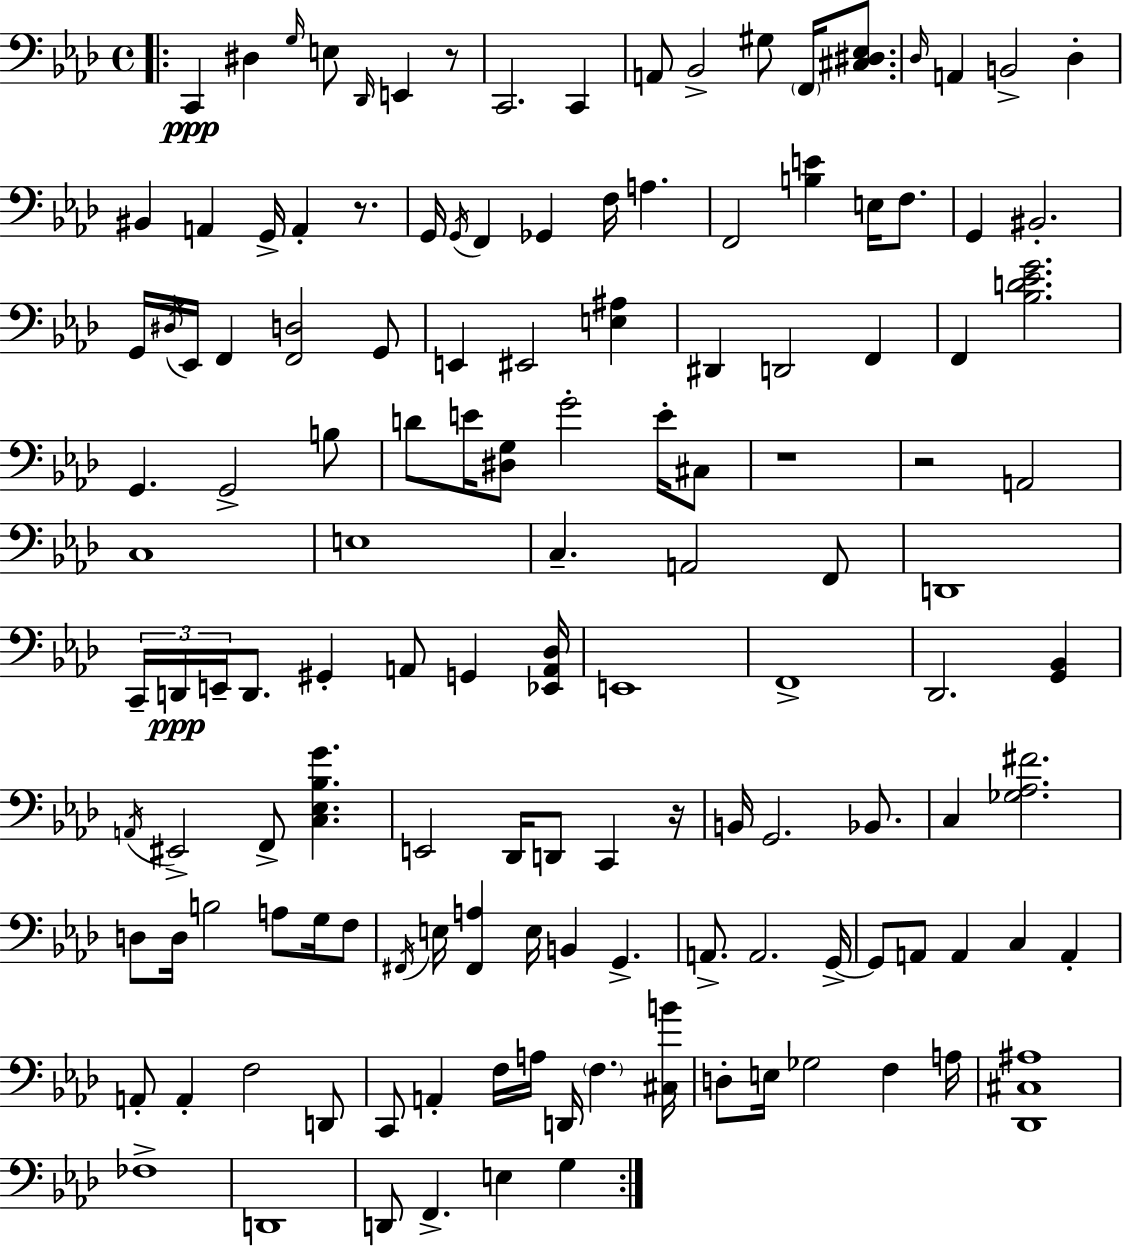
{
  \clef bass
  \time 4/4
  \defaultTimeSignature
  \key aes \major
  \repeat volta 2 { \bar ".|:" c,4\ppp dis4 \grace { g16 } e8 \grace { des,16 } e,4 r8 | c,2. c,4 | a,8 bes,2-> gis8 \parenthesize f,16 <cis dis ees>8. | \grace { des16 } a,4 b,2-> des4-. | \break bis,4 a,4 g,16-> a,4-. r8. | g,16 \acciaccatura { g,16 } f,4 ges,4 f16 a4. | f,2 <b e'>4 e16 f8. | g,4 bis,2.-. | \break g,16 \acciaccatura { dis16 } ees,16 f,4 <f, d>2 g,8 | e,4 eis,2 <e ais>4 | dis,4 d,2 f,4 | f,4 <bes d' ees' g'>2. | \break g,4. g,2-> b8 | d'8 e'16 <dis g>8 g'2-. e'16-. cis8 | r1 | r2 a,2 | \break c1 | e1 | c4.-- a,2 f,8 | d,1 | \break \tuplet 3/2 { c,16-- d,16\ppp e,16-- } d,8. gis,4-. a,8 g,4 <ees, a, des>16 | e,1 | f,1-> | des,2. <g, bes,>4 | \break \acciaccatura { a,16 } eis,2-> f,8-> <c ees bes g'>4. | e,2 des,16 d,8 c,4 r16 | b,16 g,2. bes,8. | c4 <ges aes fis'>2. | \break d8 d16 b2 a8 g16 f8 | \acciaccatura { fis,16 } e16 <fis, a>4 e16 b,4 g,4.-> | a,8.-> a,2. g,16->~ | g,8 a,8 a,4 c4 a,4-. | \break a,8-. a,4-. f2 d,8 | c,8 a,4-. f16 a16 d,16 \parenthesize f4. <cis b'>16 | d8-. e16 ges2 f4 a16 | <des, cis ais>1 | \break fes1-> | d,1 | d,8 f,4.-> e4 g4 | }
}